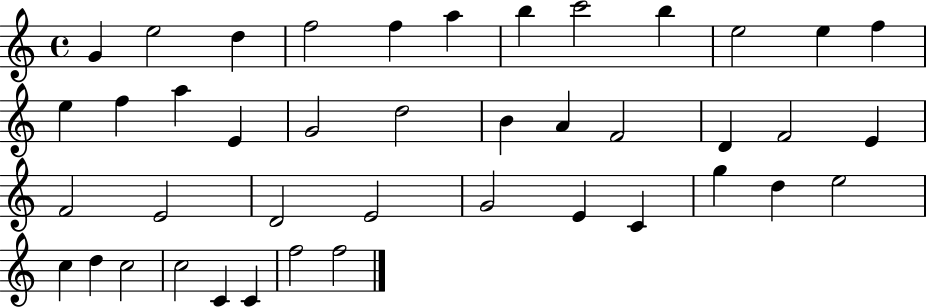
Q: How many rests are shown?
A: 0